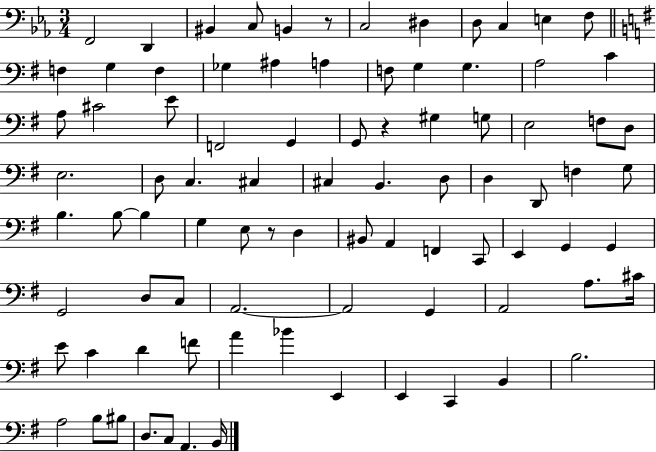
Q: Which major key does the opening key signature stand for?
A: Eb major